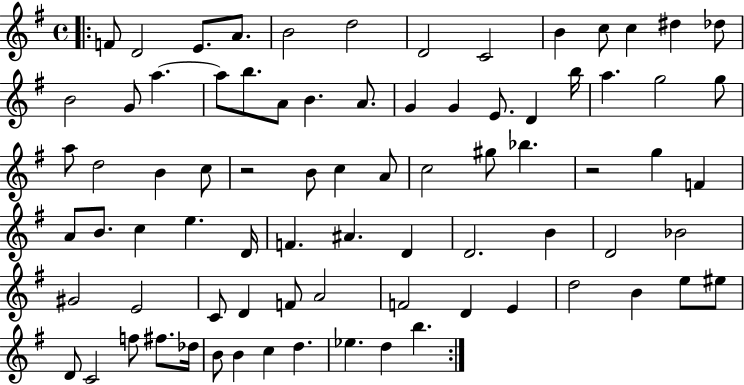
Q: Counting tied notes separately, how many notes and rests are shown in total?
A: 80